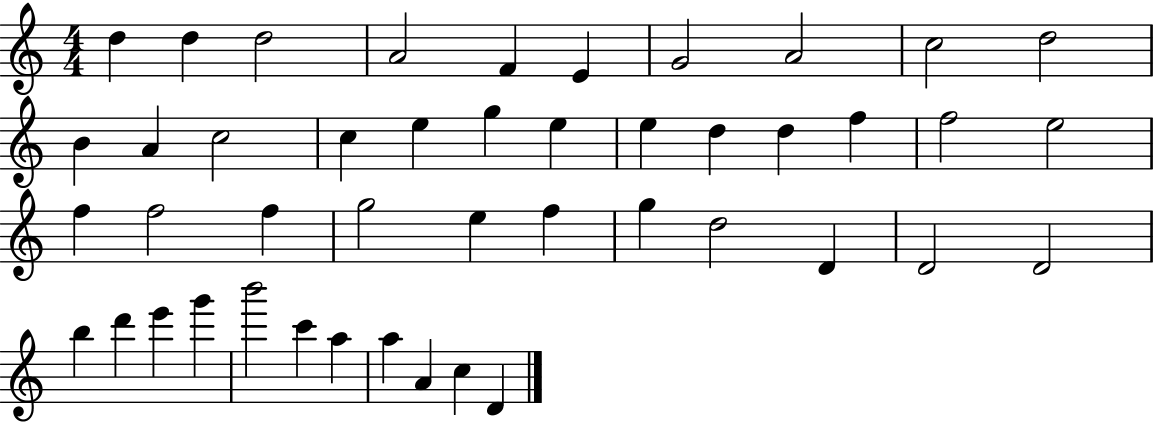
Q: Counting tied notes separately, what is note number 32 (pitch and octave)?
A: D4